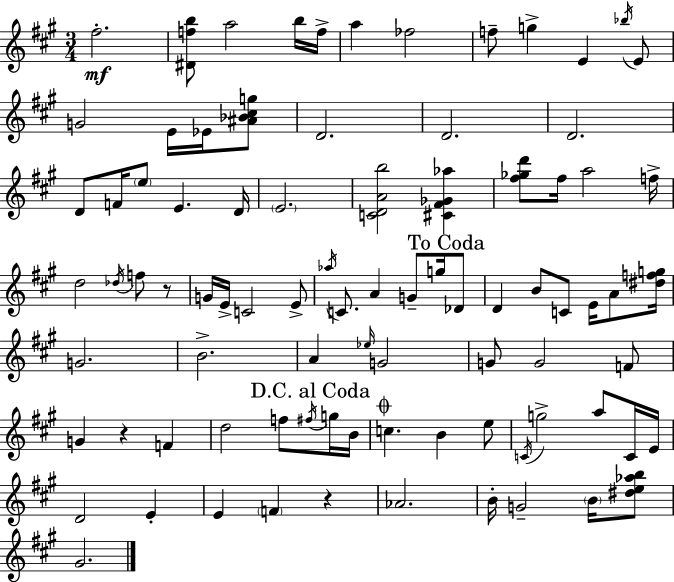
{
  \clef treble
  \numericTimeSignature
  \time 3/4
  \key a \major
  fis''2.-.\mf | <dis' f'' b''>8 a''2 b''16 f''16-> | a''4 fes''2 | f''8-- g''4-> e'4 \acciaccatura { bes''16 } e'8 | \break g'2 e'16 ees'16 <ais' bes' cis'' g''>8 | d'2. | d'2. | d'2. | \break d'8 f'16 \parenthesize e''8 e'4. d'16 | \parenthesize e'2. | <c' d' a' b''>2 <cis' fis' ges' aes''>4 | <fis'' ges'' d'''>8 fis''16 a''2 f''16-> | \break d''2 \acciaccatura { des''16 } f''8 r8 | g'16 e'16-> c'2 e'8-> | \acciaccatura { aes''16 } c'8. a'4 g'8-- g''16 des'8 | \once \override Score.RehearsalMark.break-visibility = #begin-of-line-invisible \once \override Score.RehearsalMark.self-alignment-X = #RIGHT \mark "To Coda" d'4 b'8 c'8 e'16 a'8 <dis'' f'' g''>16 | \break g'2. | b'2.-> | a'4 \grace { ees''16 } g'2 | g'8 g'2 f'8 | \break g'4 r4 f'4 | d''2 f''8 \acciaccatura { fis''16 } g''16 b'16 | \once \override Score.RehearsalMark.break-visibility = #begin-of-line-invisible \once \override Score.RehearsalMark.self-alignment-X = #RIGHT \mark "D.C. al Coda" <>^\markup { \musicglyph "scripts.coda" } c''4. b'4 e''8 | \acciaccatura { c'16 } g''2-> a''8 c'16 e'16 | \break d'2 e'4-. | e'4 \parenthesize f'4 r4 | aes'2. | b'16-. g'2-- \parenthesize b'16 <dis'' e'' aes'' b''>8 | \break gis'2. | \bar "|."
}